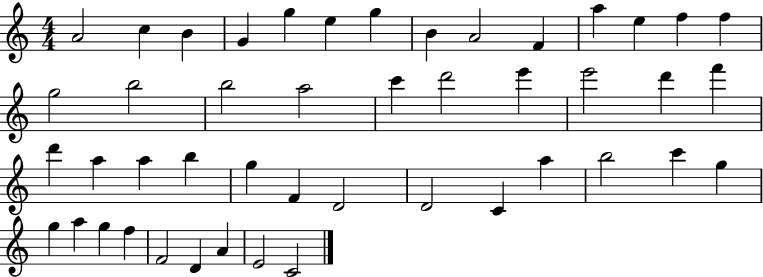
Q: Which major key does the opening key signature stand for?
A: C major